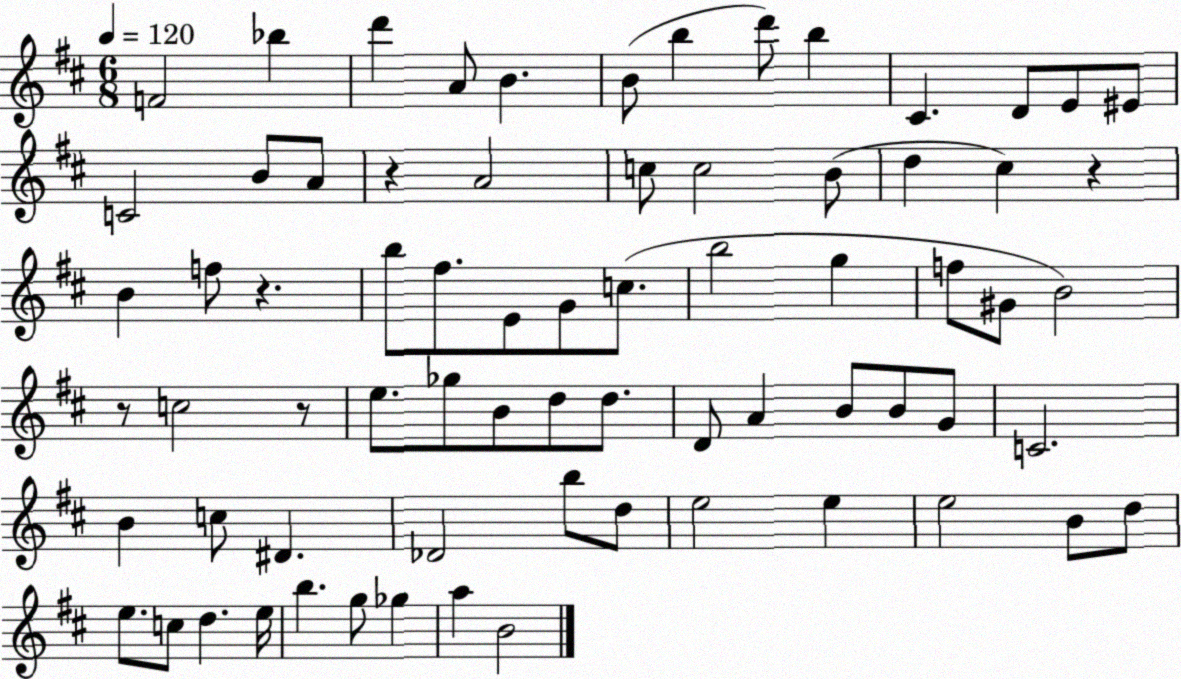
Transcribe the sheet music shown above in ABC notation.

X:1
T:
M:6/8
L:1/8
Q:1/4=120
K:D
=F4 _b2 | d'2 A B3 | (B b2 d') b2 | C3 D E ^E |
=C4 B A | z2 A4 | =c =c4 (B | d2 c2) z2 |
B2 =f z3 | b f3/2 E G (=c3/2 | b4 g2 | =f ^G B4) |
z =c4 z | e3/2 _g B d d3/2 | D A2 B B G | =C6 |
B2 =c ^D3 | _D4 b =d | e4 e2 | e4 B d |
e3/2 =c d3 e/2 | b3 g _g2 | a2 B4 |]